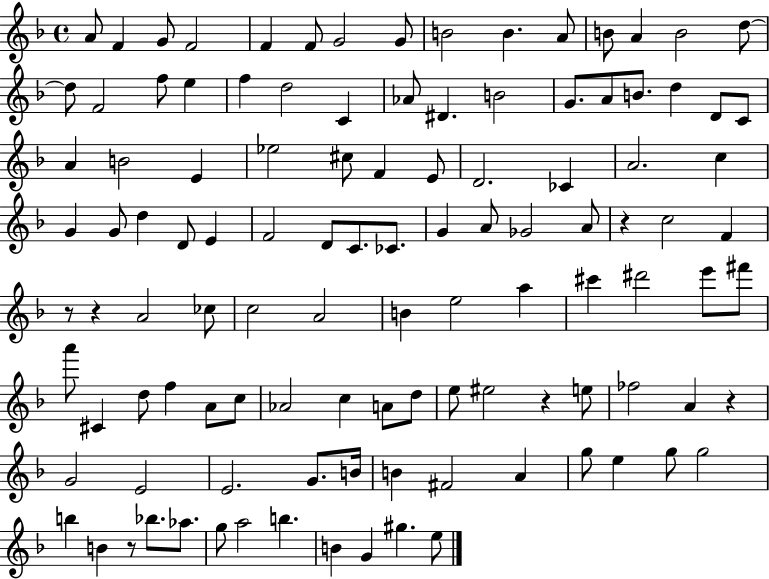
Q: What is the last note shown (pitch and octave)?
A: E5